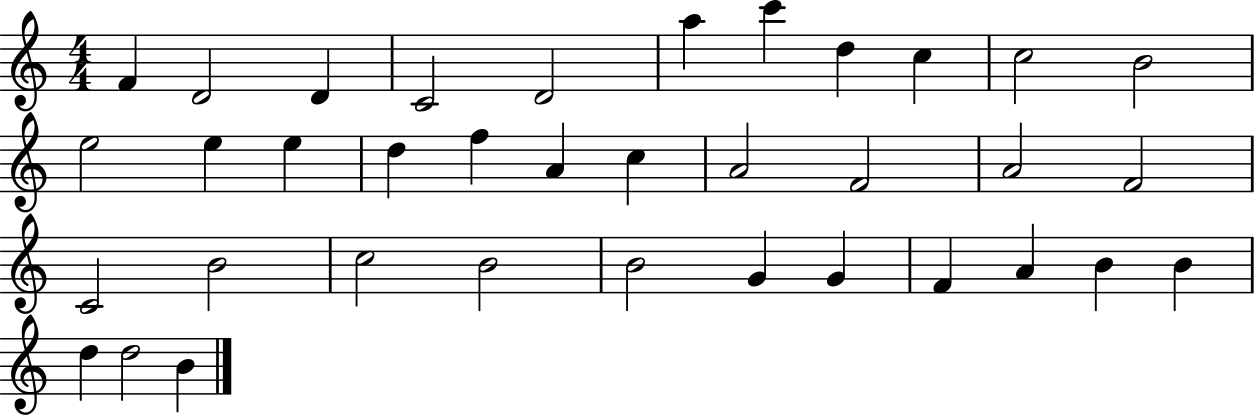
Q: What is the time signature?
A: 4/4